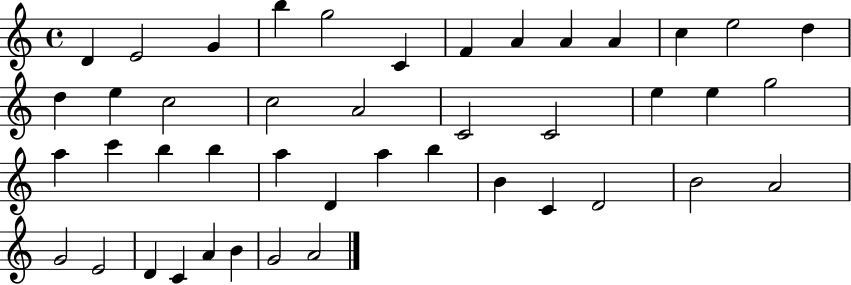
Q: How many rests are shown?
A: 0